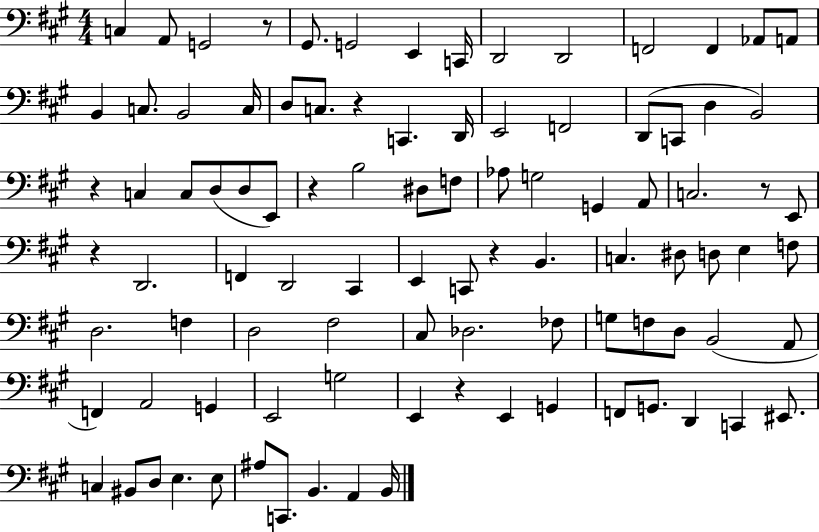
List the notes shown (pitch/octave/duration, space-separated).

C3/q A2/e G2/h R/e G#2/e. G2/h E2/q C2/s D2/h D2/h F2/h F2/q Ab2/e A2/e B2/q C3/e. B2/h C3/s D3/e C3/e. R/q C2/q. D2/s E2/h F2/h D2/e C2/e D3/q B2/h R/q C3/q C3/e D3/e D3/e E2/e R/q B3/h D#3/e F3/e Ab3/e G3/h G2/q A2/e C3/h. R/e E2/e R/q D2/h. F2/q D2/h C#2/q E2/q C2/e R/q B2/q. C3/q. D#3/e D3/e E3/q F3/e D3/h. F3/q D3/h F#3/h C#3/e Db3/h. Fb3/e G3/e F3/e D3/e B2/h A2/e F2/q A2/h G2/q E2/h G3/h E2/q R/q E2/q G2/q F2/e G2/e. D2/q C2/q E#2/e. C3/q B#2/e D3/e E3/q. E3/e A#3/e C2/e. B2/q. A2/q B2/s